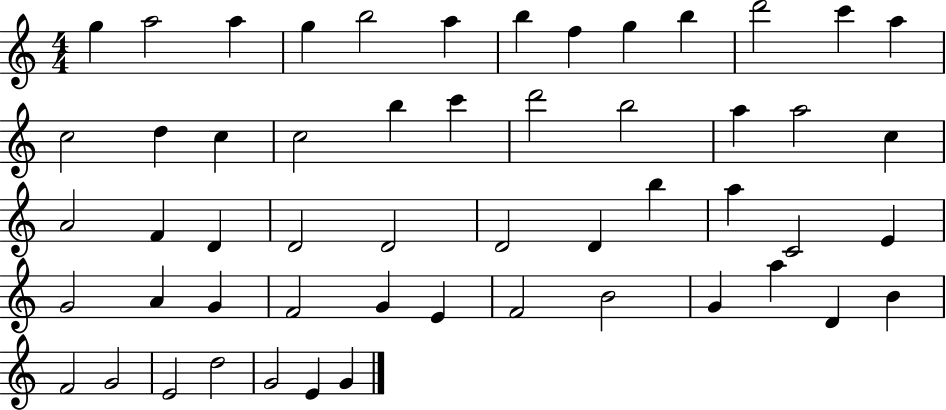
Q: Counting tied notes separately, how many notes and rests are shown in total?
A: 54